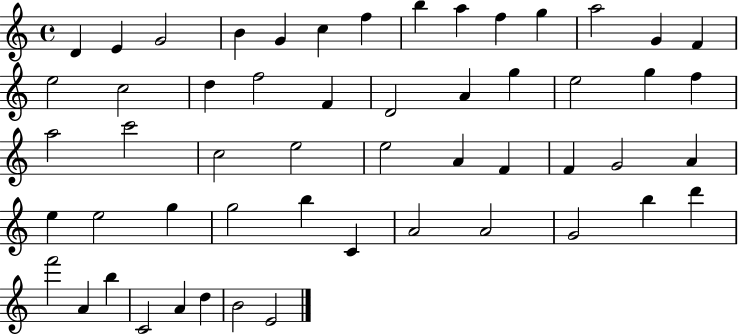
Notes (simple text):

D4/q E4/q G4/h B4/q G4/q C5/q F5/q B5/q A5/q F5/q G5/q A5/h G4/q F4/q E5/h C5/h D5/q F5/h F4/q D4/h A4/q G5/q E5/h G5/q F5/q A5/h C6/h C5/h E5/h E5/h A4/q F4/q F4/q G4/h A4/q E5/q E5/h G5/q G5/h B5/q C4/q A4/h A4/h G4/h B5/q D6/q F6/h A4/q B5/q C4/h A4/q D5/q B4/h E4/h